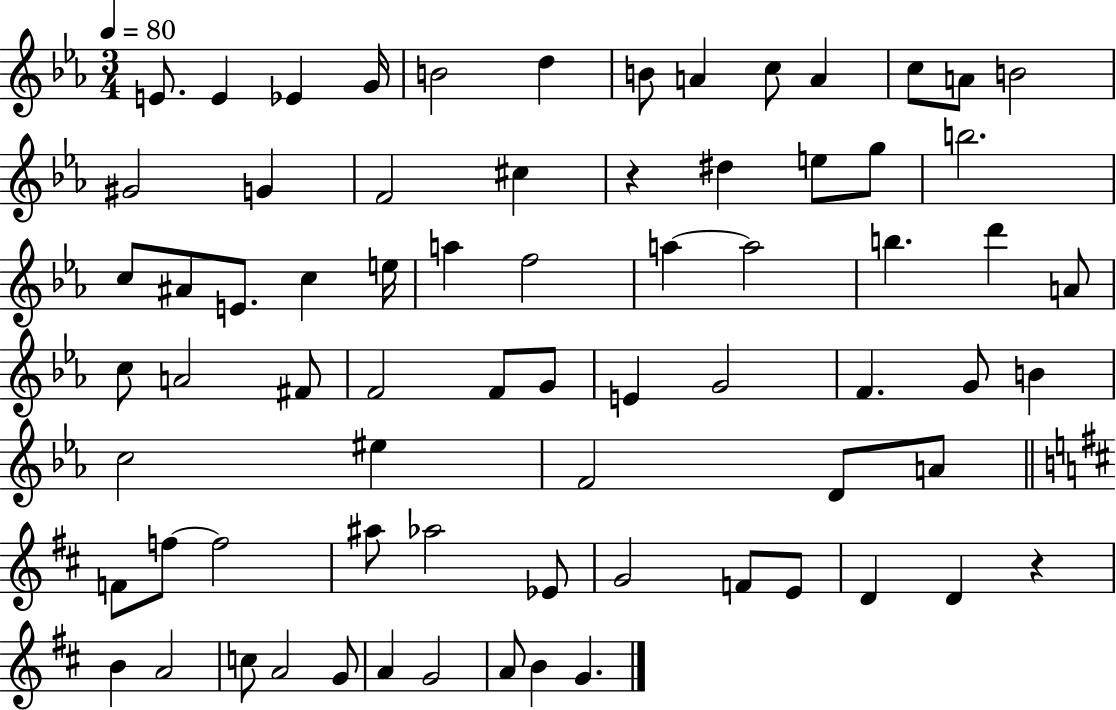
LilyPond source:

{
  \clef treble
  \numericTimeSignature
  \time 3/4
  \key ees \major
  \tempo 4 = 80
  e'8. e'4 ees'4 g'16 | b'2 d''4 | b'8 a'4 c''8 a'4 | c''8 a'8 b'2 | \break gis'2 g'4 | f'2 cis''4 | r4 dis''4 e''8 g''8 | b''2. | \break c''8 ais'8 e'8. c''4 e''16 | a''4 f''2 | a''4~ a''2 | b''4. d'''4 a'8 | \break c''8 a'2 fis'8 | f'2 f'8 g'8 | e'4 g'2 | f'4. g'8 b'4 | \break c''2 eis''4 | f'2 d'8 a'8 | \bar "||" \break \key d \major f'8 f''8~ f''2 | ais''8 aes''2 ees'8 | g'2 f'8 e'8 | d'4 d'4 r4 | \break b'4 a'2 | c''8 a'2 g'8 | a'4 g'2 | a'8 b'4 g'4. | \break \bar "|."
}